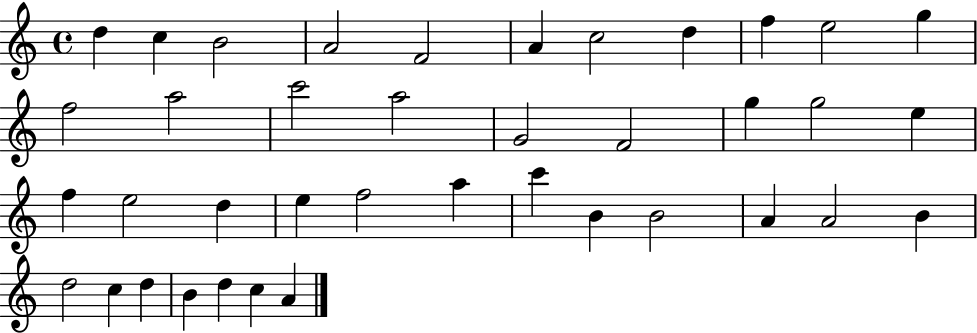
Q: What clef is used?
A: treble